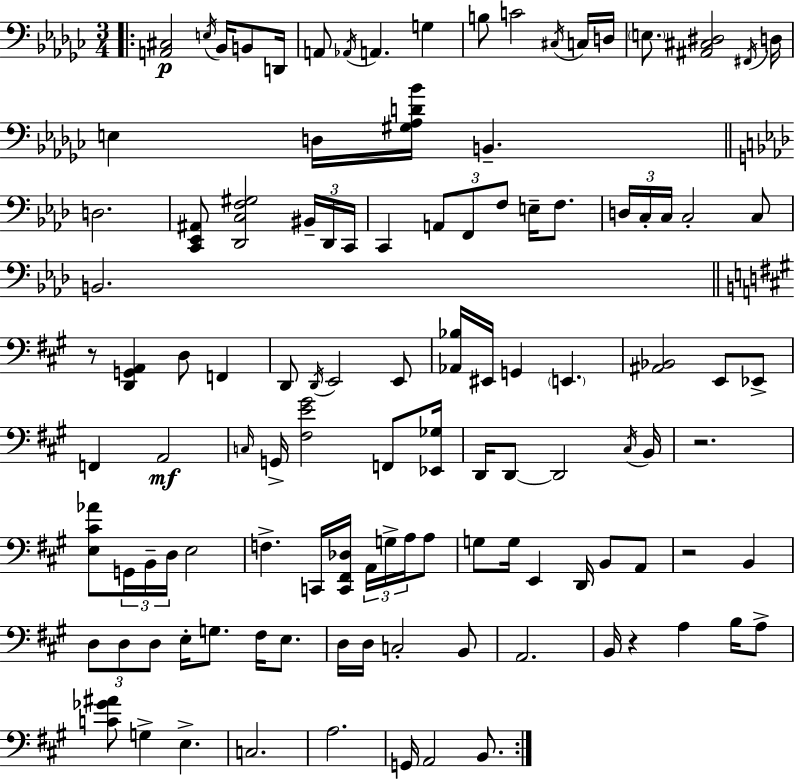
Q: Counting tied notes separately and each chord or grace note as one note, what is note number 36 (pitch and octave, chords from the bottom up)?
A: C3